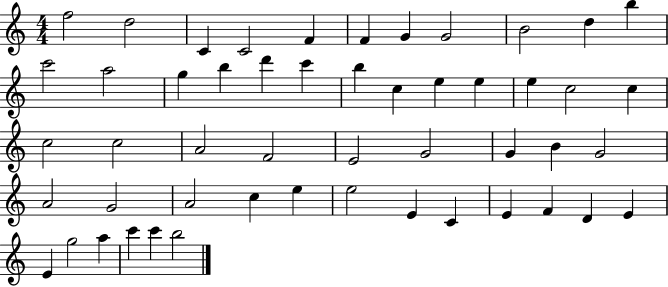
X:1
T:
M:4/4
L:1/8
K:C
f4 d4 | C2 C4 F2 | F2 G2 G4 | B4 d2 b2 |
c'4 a4 | g2 b2 d'2 c'2 | b2 c2 e2 e2 | e2 c4 c2 |
c4 c4 | A4 F4 | E4 G4 | G2 B2 G4 |
A4 G4 | A4 c2 e2 | e4 E2 C2 | E2 F2 D2 E2 |
E2 g4 a2 | c'2 c'2 b4 |]